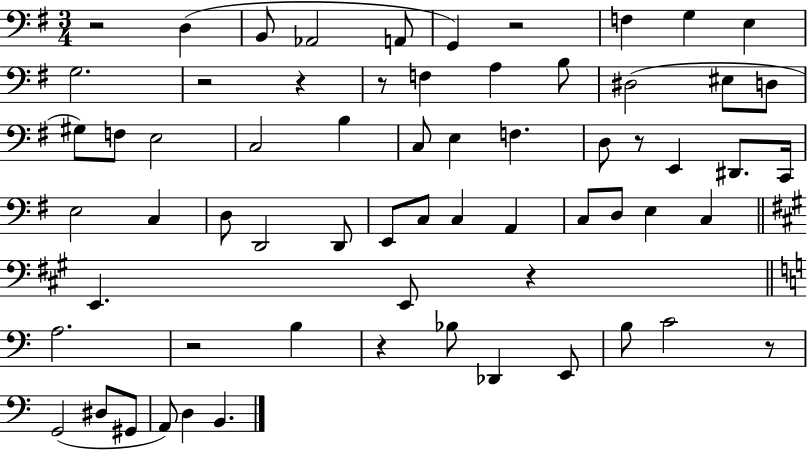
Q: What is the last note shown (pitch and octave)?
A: B2